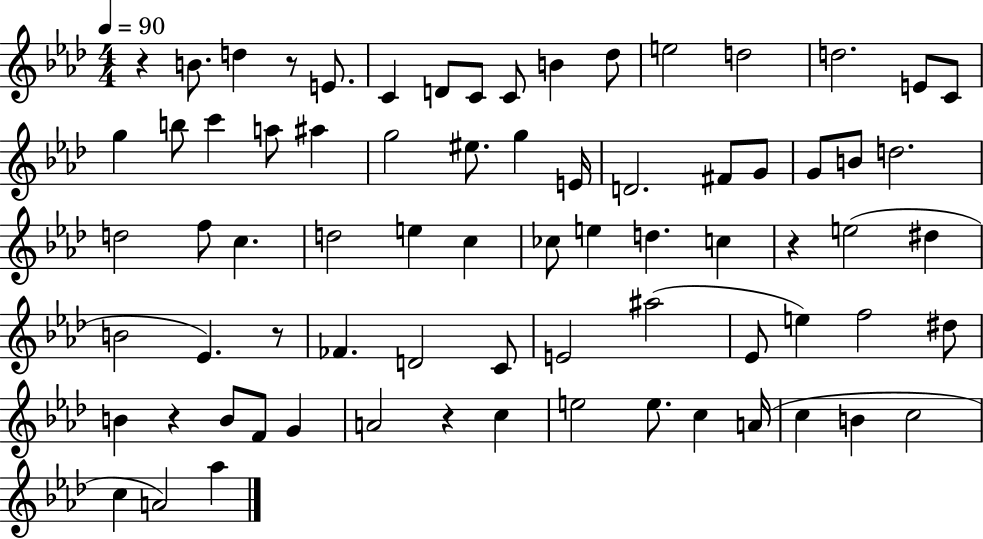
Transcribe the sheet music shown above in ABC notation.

X:1
T:
M:4/4
L:1/8
Q:1/4=90
K:Ab
z2 =B3/2 =d2 z =E3/2 | C2 =D C C =B2 _d | =e4 =d4 | =d6 =E C |
g2 =b c'2 =a ^a2 | g4 ^e3/2 g2 =E/2 | =D6 ^F G | G =B =d6 |
=d4 f c3 | =d4 =e2 c2 | _c =e2 =d3 =c2 | z2 (=e4 ^d2 |
=B4 E3) z | _F3 =D4 C | =E4 (^a4 | E =e2) f4 ^d |
=B2 z2 =B F G2 | =A4 z2 c2 | =e4 =e3/2 c2 (=A/2 | c2 =B2 c4 |
c2 =A4) _a2 |]